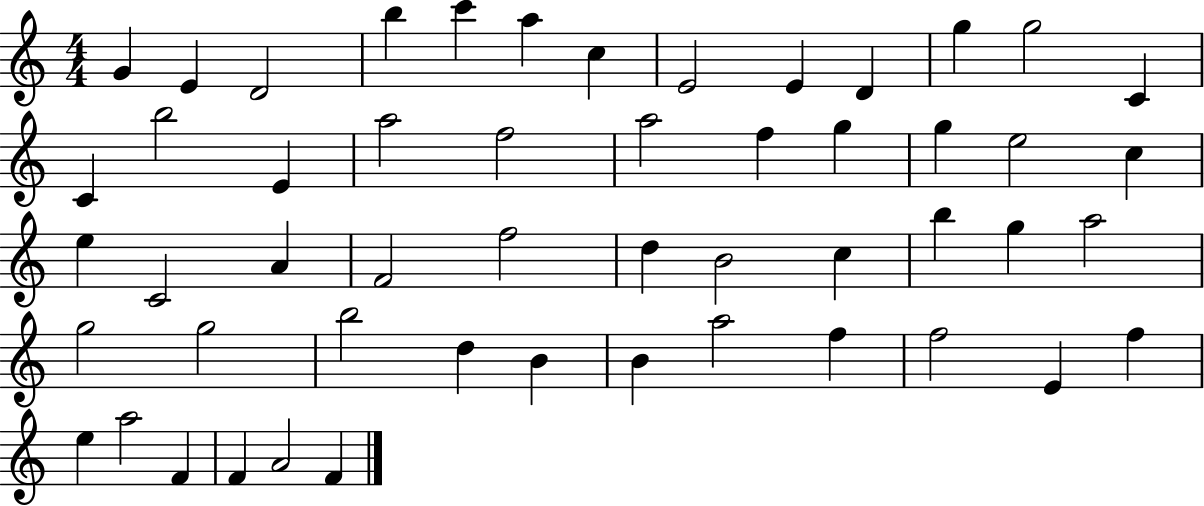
X:1
T:
M:4/4
L:1/8
K:C
G2 E2 D4 | b2 c'2 a2 c2 | E4 E2 D2 | g2 g4 C2 |
C2 b4 E2 | a4 f4 | a4 f2 g2 | g2 e4 c2 |
e2 C4 A2 | F4 f4 | d2 B4 c2 | b2 g2 a4 |
g4 g4 | b4 d2 B2 | B2 a4 f2 | f4 E2 f2 |
e2 a4 F2 | F2 A4 F2 |]